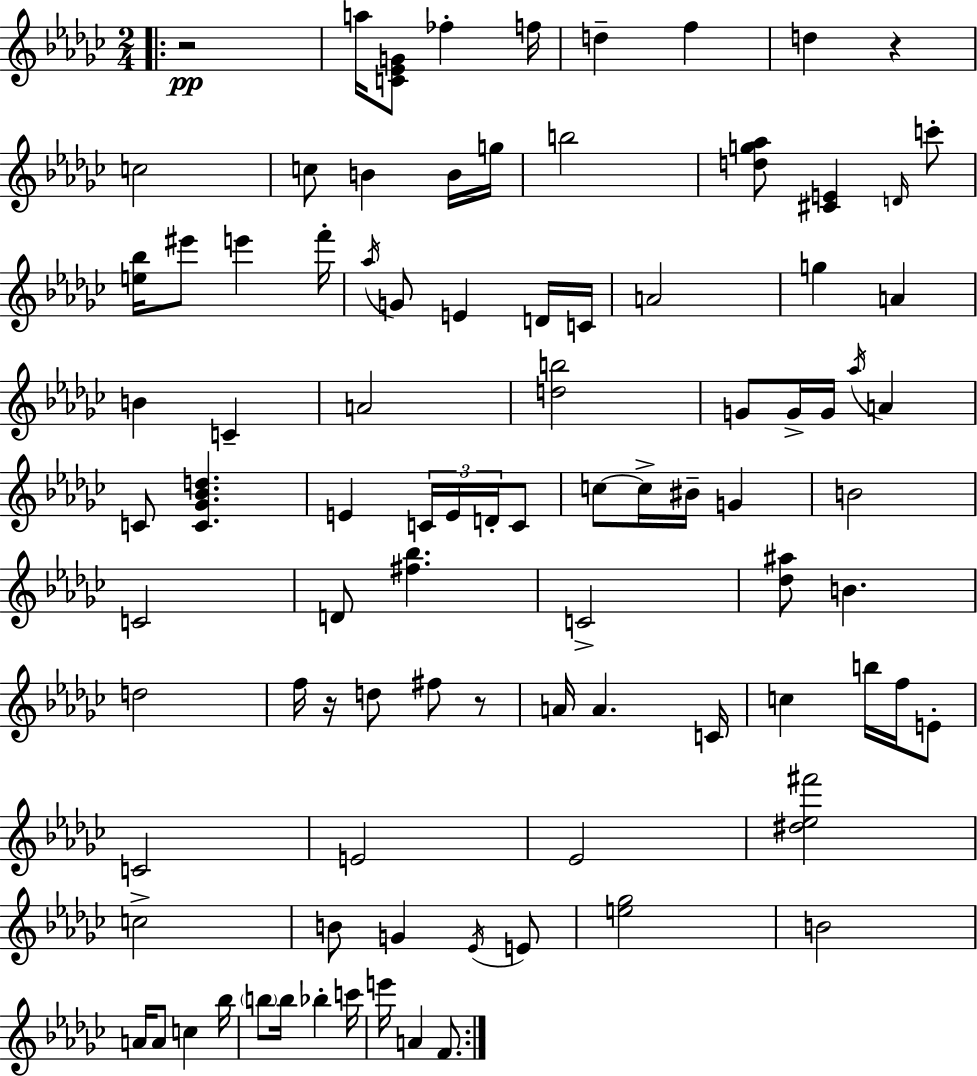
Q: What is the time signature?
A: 2/4